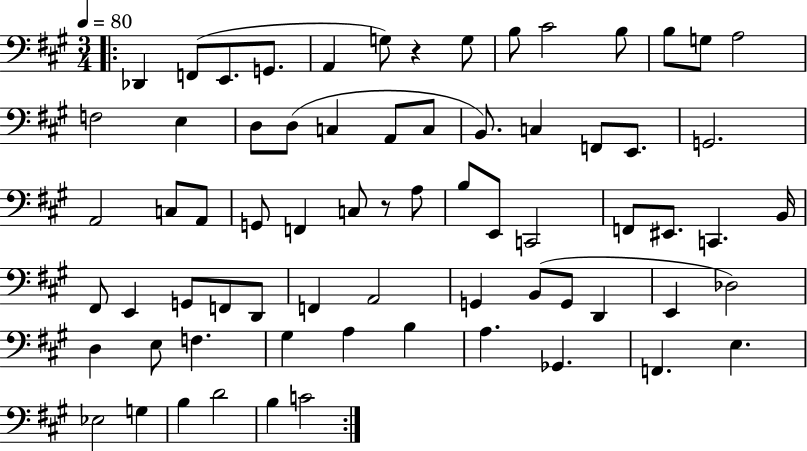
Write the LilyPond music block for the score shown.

{
  \clef bass
  \numericTimeSignature
  \time 3/4
  \key a \major
  \tempo 4 = 80
  \repeat volta 2 { \bar ".|:" des,4 f,8( e,8. g,8. | a,4 g8) r4 g8 | b8 cis'2 b8 | b8 g8 a2 | \break f2 e4 | d8 d8( c4 a,8 c8 | b,8.) c4 f,8 e,8. | g,2. | \break a,2 c8 a,8 | g,8 f,4 c8 r8 a8 | b8 e,8 c,2 | f,8 eis,8. c,4. b,16 | \break fis,8 e,4 g,8 f,8 d,8 | f,4 a,2 | g,4 b,8( g,8 d,4 | e,4 des2) | \break d4 e8 f4. | gis4 a4 b4 | a4. ges,4. | f,4. e4. | \break ees2 g4 | b4 d'2 | b4 c'2 | }
}